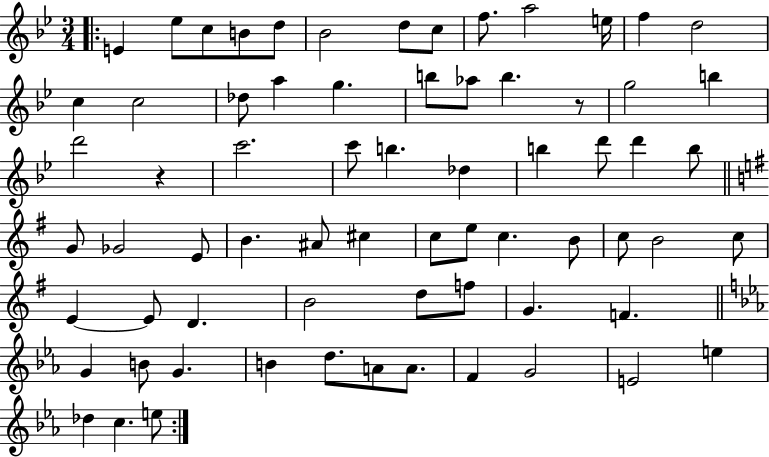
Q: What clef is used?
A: treble